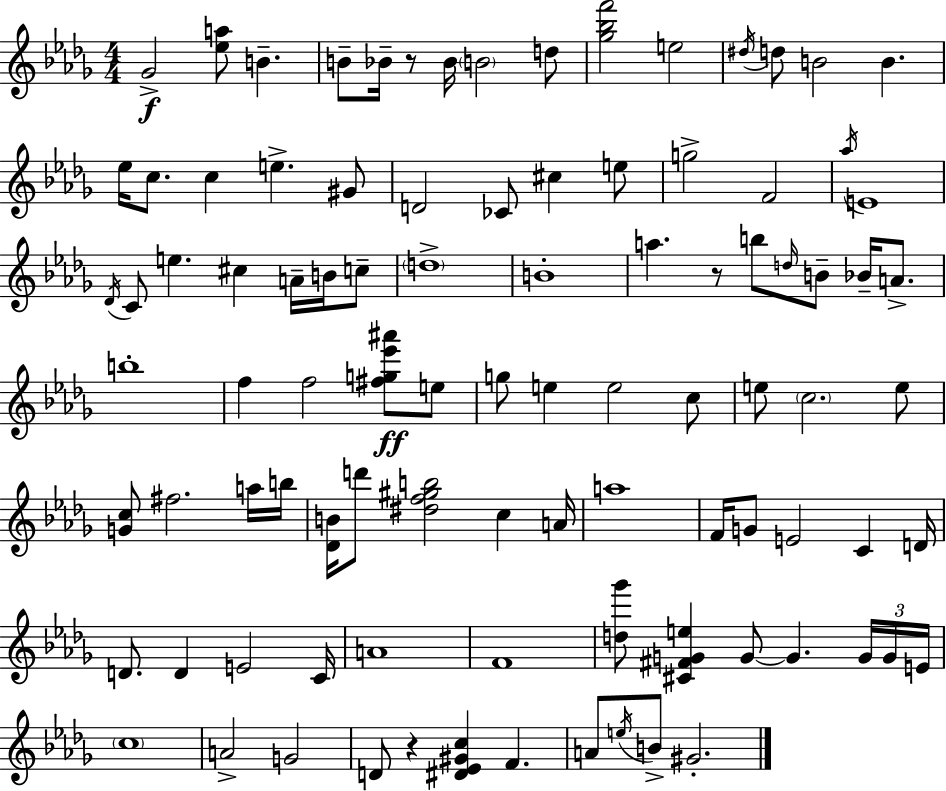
X:1
T:
M:4/4
L:1/8
K:Bbm
!f!!accent!G4 [e=a] !tenuto!=B3 | !tenuto!=B !tenuto!_B/2 z _B/2 =B4 =d | [gbf']4 =e4 | {/^d/2} =d =B4 =B3 |
e/2 c3/2 c2 !accent!=e3 ^G | =D4 _C ^c2 =e | !accent!=g4 F4 | {/a/2} =E8 |
{/D/2} C =e3 ^c2 !tenuto!=A/2 =B/2 !tenuto!=c | !accent!=d8 | .=B8 | =a3 z =b {=d/2} !tenuto!=B !tenuto!_B/2 !accent!=A3/2 |
.=b8 | f2 f4 !ff![^f=ge'^a'] =e | =g =e2 =e4 c | =e c6 =e |
[=Gc] ^f6 =a/2 =b/2 | [D=B]/2 =d' [^df^g=b]4 c2 =A/2 | =a8 | F/2 =G =E4 C2 =D/2 |
=D3/2 =D2 =E4 C/2 | =A8 | F8 | [=dg'] [^C^F=G=e]2 =G- =G3 (3=G/2 =G/2 =E/2 |
c8 | !accent!=A4 =G4 | =D z2 [^DE^Gc]2 F3 | =A {/=e/2} !accent!=B .^G6 |]